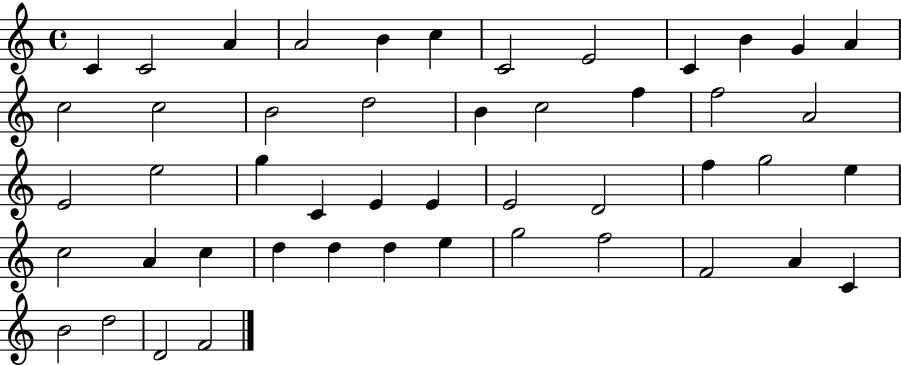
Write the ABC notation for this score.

X:1
T:
M:C
L:1/8
K:C
C2 C4 A2 | A4 B2 c2 | C4 E4 | C2 B2 G2 A2 |
c4 c4 | B4 d4 | B2 c4 f2 | f4 A4 |
E4 e4 | g2 C2 E2 E2 | E4 D4 | f2 g4 e2 |
c4 A2 c2 | d2 d2 d2 e2 | g4 f4 | F4 A2 C2 |
B4 d4 | D4 F4 |]